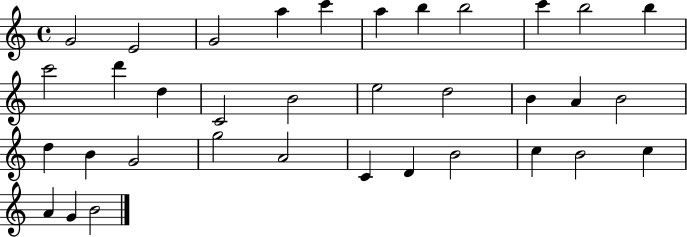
G4/h E4/h G4/h A5/q C6/q A5/q B5/q B5/h C6/q B5/h B5/q C6/h D6/q D5/q C4/h B4/h E5/h D5/h B4/q A4/q B4/h D5/q B4/q G4/h G5/h A4/h C4/q D4/q B4/h C5/q B4/h C5/q A4/q G4/q B4/h